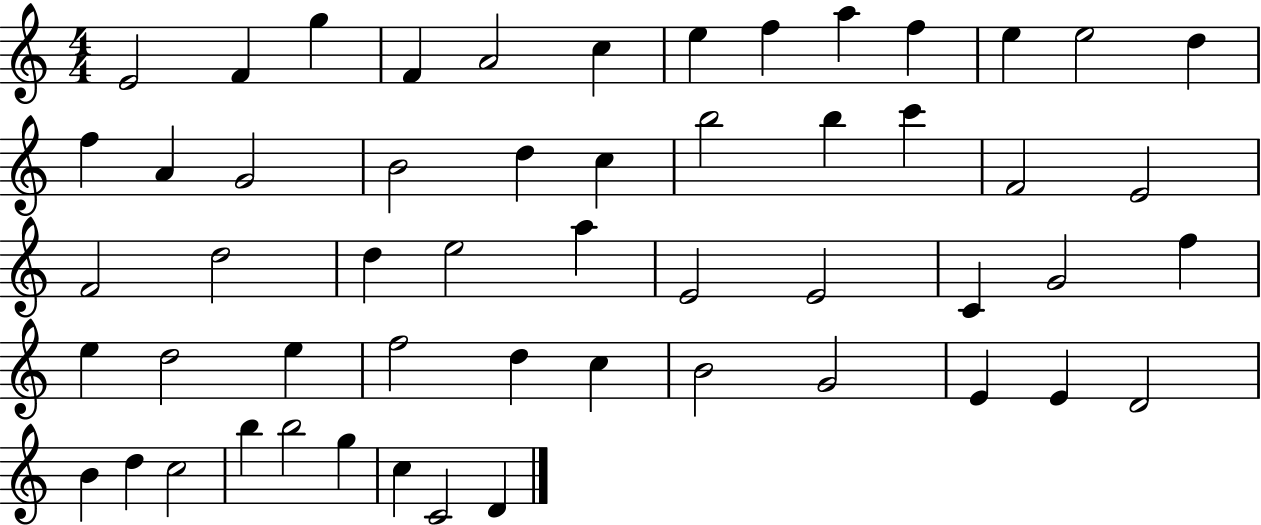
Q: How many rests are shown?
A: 0